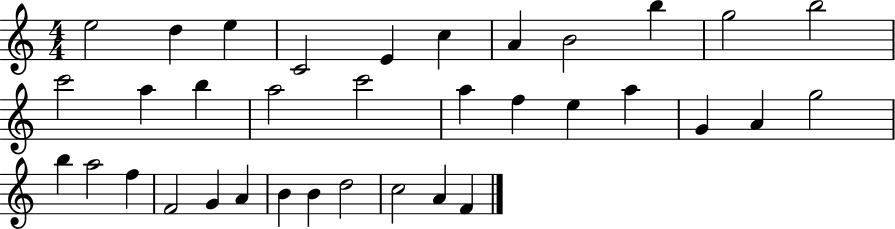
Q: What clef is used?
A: treble